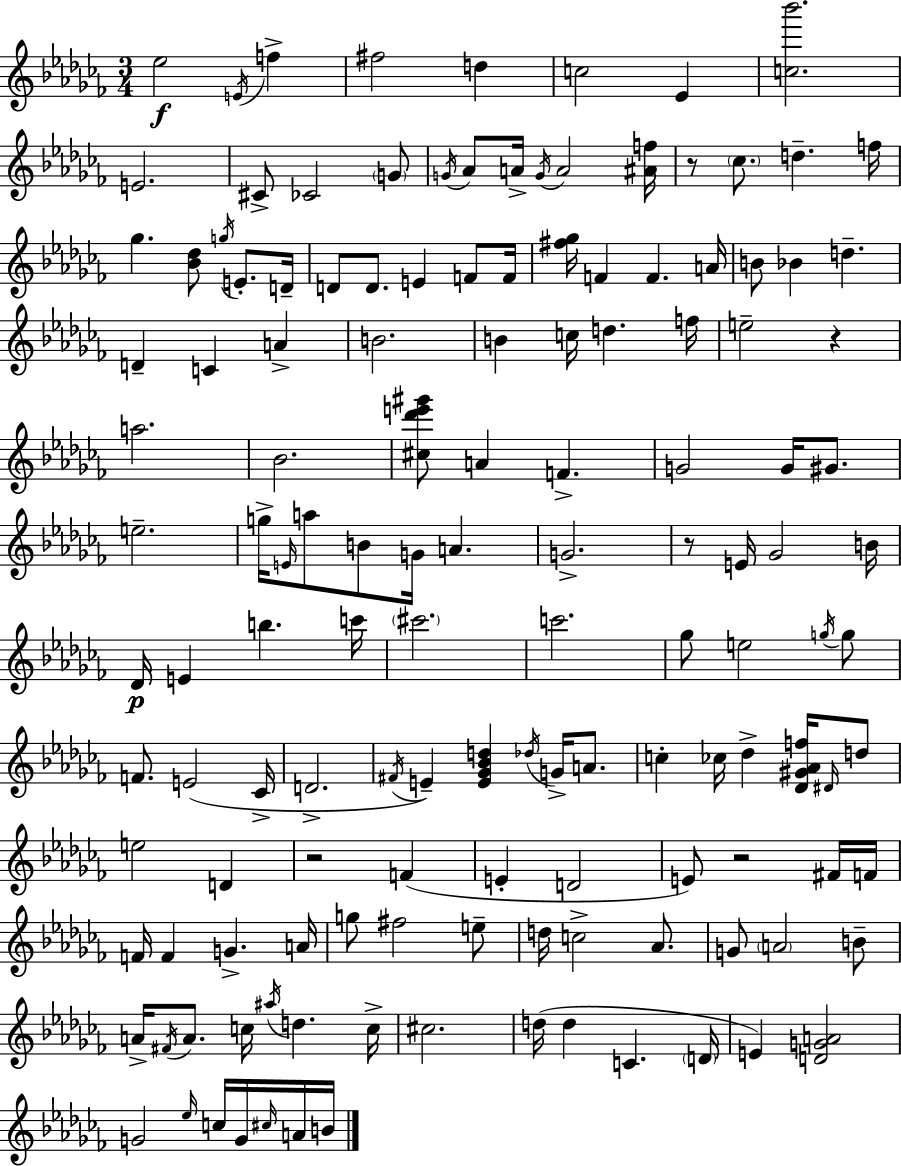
Eb5/h {E4/s} F5/q F#5/h D5/q C5/h Eb4/q [C5,Bb6]/h. E4/h. C#4/e Cb4/h G4/e {G4/s} Ab4/e A4/s {G4/s} A4/h [A#4,F5]/s R/e Cb5/e. D5/q. F5/s Gb5/q. [Bb4,Db5]/e {G5/s} E4/e. D4/s D4/e D4/e. E4/q F4/e F4/s [F#5,Gb5]/s F4/q F4/q. A4/s B4/e Bb4/q D5/q. D4/q C4/q A4/q B4/h. B4/q C5/s D5/q. F5/s E5/h R/q A5/h. Bb4/h. [C#5,Db6,E6,G#6]/e A4/q F4/q. G4/h G4/s G#4/e. E5/h. G5/s {E4/s} A5/e B4/e G4/s A4/q. G4/h. R/e E4/s Gb4/h B4/s Db4/s E4/q B5/q. C6/s C#6/h. C6/h. Gb5/e E5/h {G5/s} G5/e F4/e. E4/h Cb4/s D4/h. {F#4/s} E4/q [E4,Gb4,Bb4,D5]/q {Db5/s} G4/s A4/e. C5/q Cb5/s Db5/q [Db4,G#4,Ab4,F5]/s {D#4/s} D5/e E5/h D4/q R/h F4/q E4/q D4/h E4/e R/h F#4/s F4/s F4/s F4/q G4/q. A4/s G5/e F#5/h E5/e D5/s C5/h Ab4/e. G4/e A4/h B4/e A4/s {F#4/s} A4/e. C5/s {A#5/s} D5/q. C5/s C#5/h. D5/s D5/q C4/q. D4/s E4/q [D4,G4,A4]/h G4/h {Eb5/s} C5/s G4/s {C#5/s} A4/s B4/s